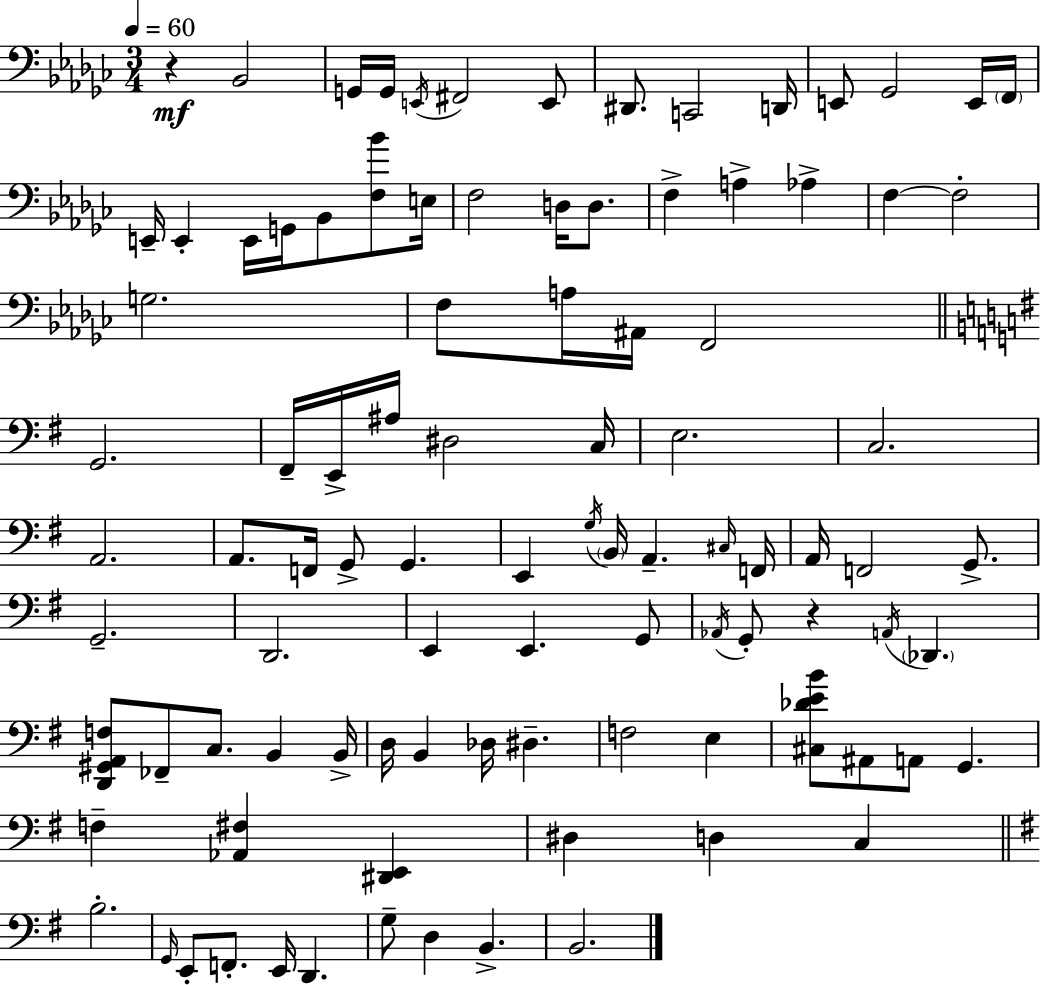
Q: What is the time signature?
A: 3/4